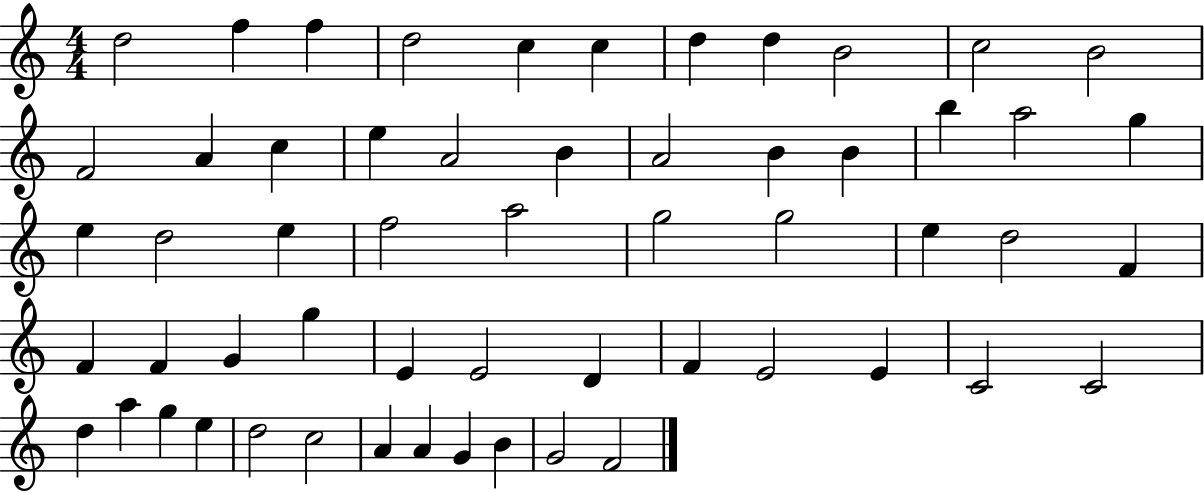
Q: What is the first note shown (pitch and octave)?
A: D5